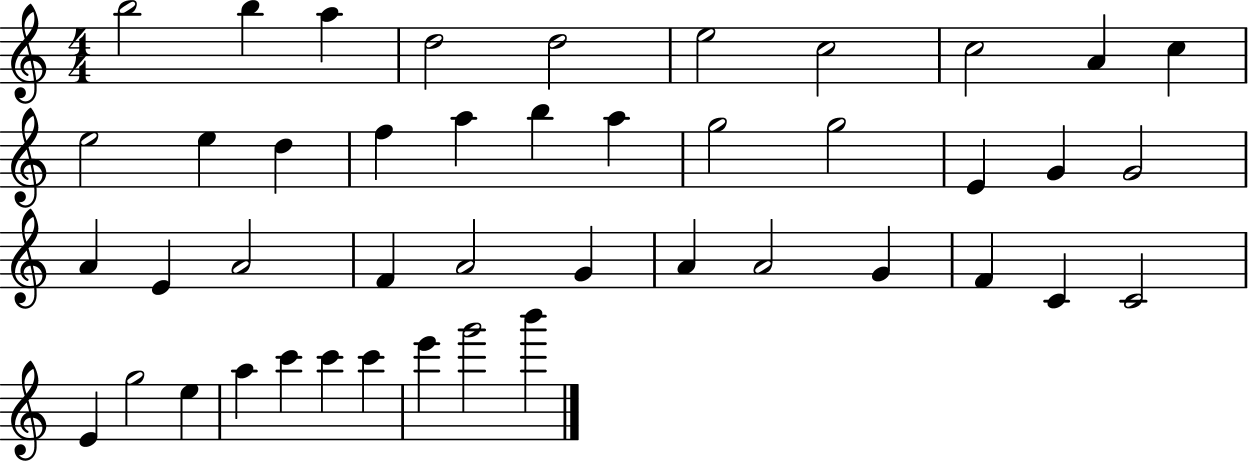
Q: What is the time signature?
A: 4/4